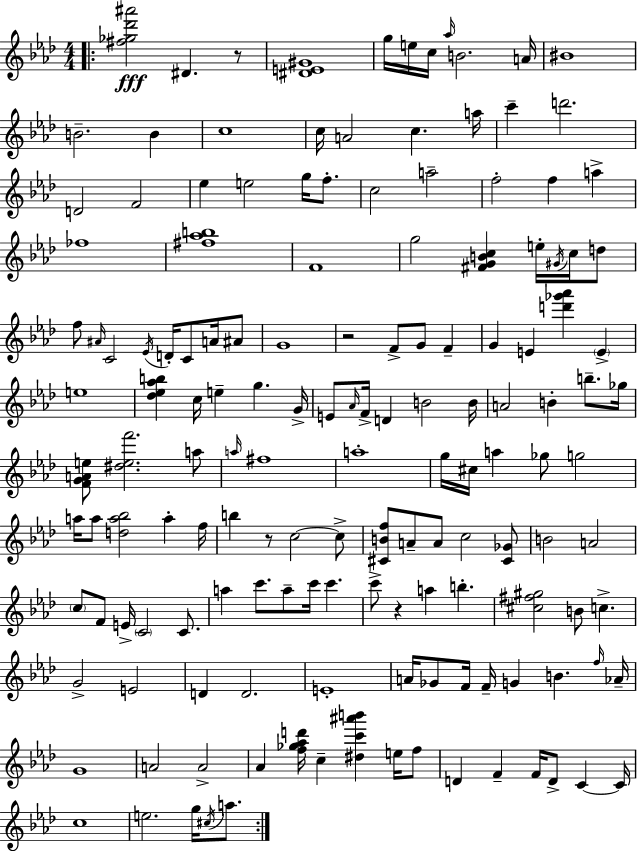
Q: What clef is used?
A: treble